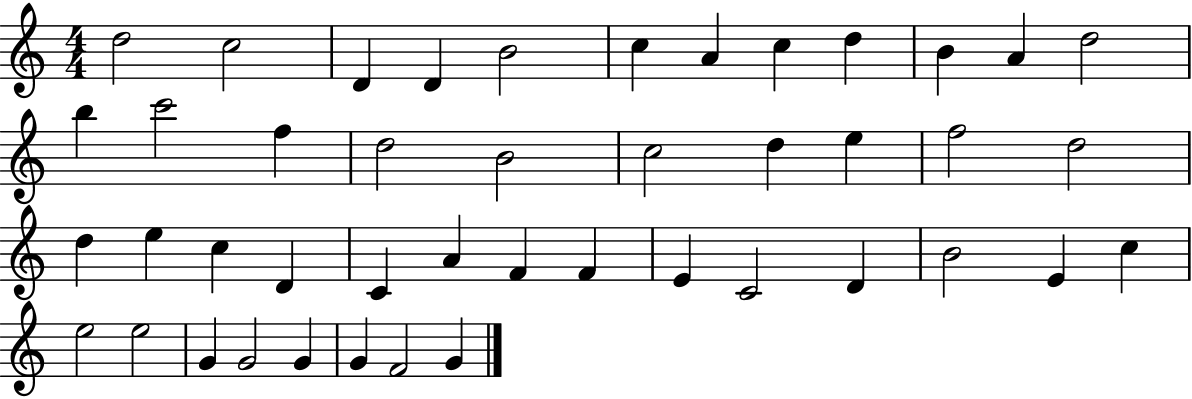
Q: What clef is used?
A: treble